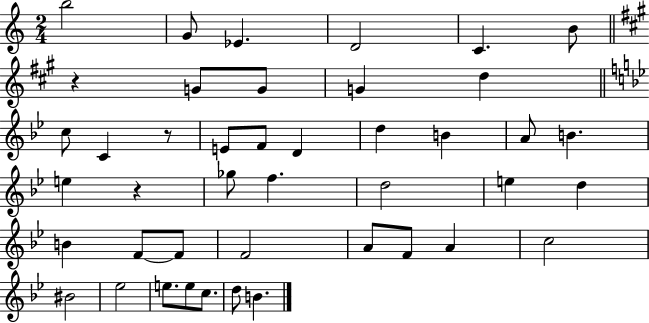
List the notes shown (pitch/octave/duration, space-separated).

B5/h G4/e Eb4/q. D4/h C4/q. B4/e R/q G4/e G4/e G4/q D5/q C5/e C4/q R/e E4/e F4/e D4/q D5/q B4/q A4/e B4/q. E5/q R/q Gb5/e F5/q. D5/h E5/q D5/q B4/q F4/e F4/e F4/h A4/e F4/e A4/q C5/h B#4/h Eb5/h E5/e. E5/e C5/e. D5/e B4/q.